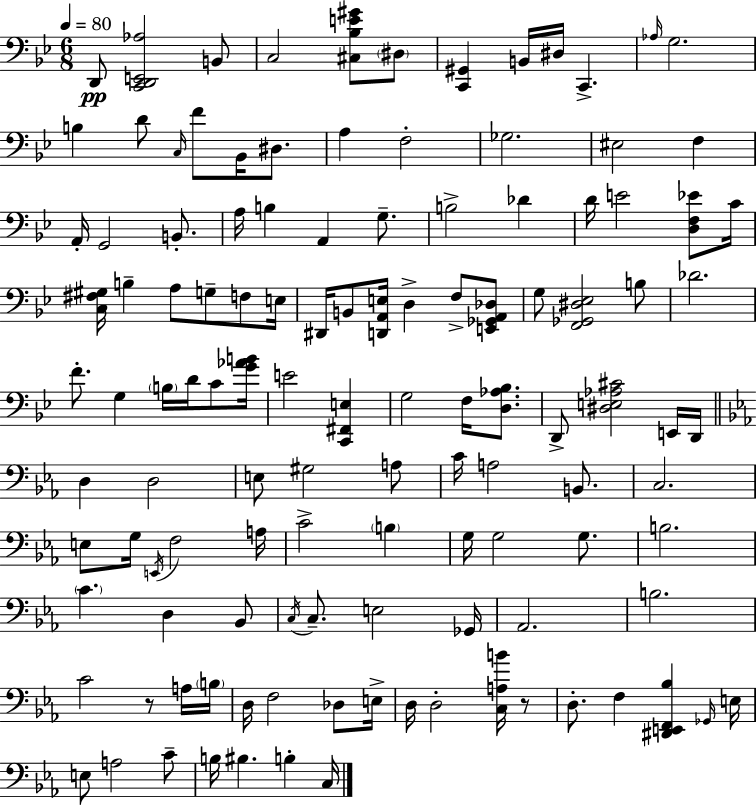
X:1
T:
M:6/8
L:1/8
Q:1/4=80
K:Gm clef=bass
!pp!D,, [C,,D,,=E,,_A,]4 =B,, | C,4 [^C,B,=E^G] ^D, | [C,,^G,,]2 =B,,/2 ^D,/2 !accent!C,,3 | {_A,/2} G,6 |
=B,2 D {C,/2} F _B,,/2 ^D,3/2 | A,2 .F,4 | _G,6 | ^E,4 F,2 |
.A,,/2 G,,4 .=B,,3/2 | A,/2 =B,2 A,,2 !tenuto!G,3/2 | !accent!=B,4 _D2 | D/2 =E4 [D,F,_E] C/2 |
[C,^F,^G,]/2 !tenuto!=B,2 A, !tenuto!=G, =F, =E,/2 | ^D,,/2 =B,, [=D,,A,,=E,]/2 !accent!=D,2 !accent!F, [=E,,_G,,A,,_D,] | G, [F,,_G,,^D,E,]4 =B, | _D6 |
.F3/2 G,2 =B,/2 D/2 C [G_A=B]/2 | =E4 [C,,^F,,=E,]2 | G,4 F,/2 [D,_A,B,]3/2 | !accent!D,, [^D,=E,_A,^C]4 =E,,/2 =D,,/2 ||
K:Cm clef=bass
D,2 D,4 | =E, ^G,4 =A, | C/2 =A,4 =B,,3/2 | C,6 |
=E, G,/2 {/=E,,/2} F,4 =A,/2 | !accent!C4 =B,2 | G,/2 G,4 G,3/2 | =B,6 |
C3 D,2 B,, | {/C,/2} !tenuto!C,3/2 =E,4 _G,,/2 | A,,6 | =B,6 |
C4 z =A,/2 =B,/2 | D,/2 F,4 _D, !accent!=E,/2 | D,/2 .D,4 [C,=A,=B]/2 z | .D,3/2 F,2 [^D,,=E,,F,,B,]2 {_G,,/2} =E,/2 |
=E, =A,4 !tenuto!C | =B,/2 ^B,3 .=B,2 C,/2 |]